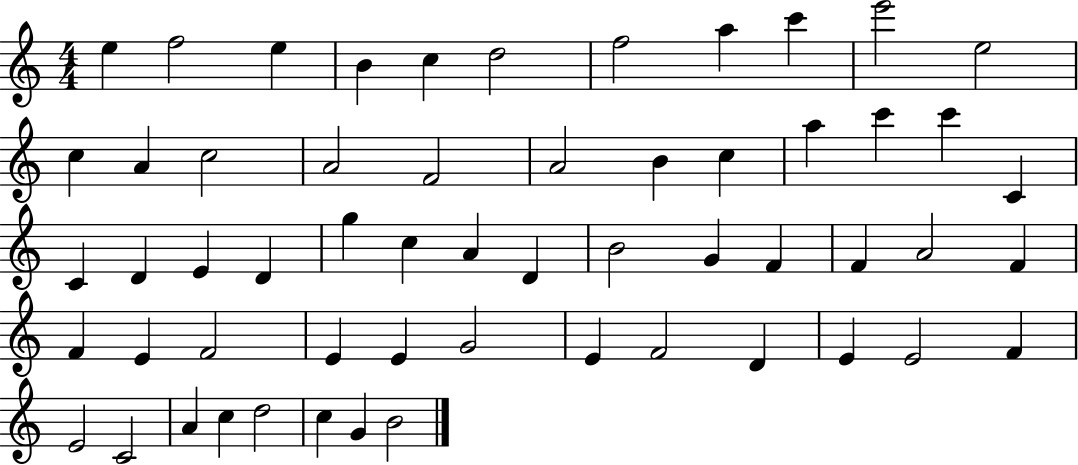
E5/q F5/h E5/q B4/q C5/q D5/h F5/h A5/q C6/q E6/h E5/h C5/q A4/q C5/h A4/h F4/h A4/h B4/q C5/q A5/q C6/q C6/q C4/q C4/q D4/q E4/q D4/q G5/q C5/q A4/q D4/q B4/h G4/q F4/q F4/q A4/h F4/q F4/q E4/q F4/h E4/q E4/q G4/h E4/q F4/h D4/q E4/q E4/h F4/q E4/h C4/h A4/q C5/q D5/h C5/q G4/q B4/h